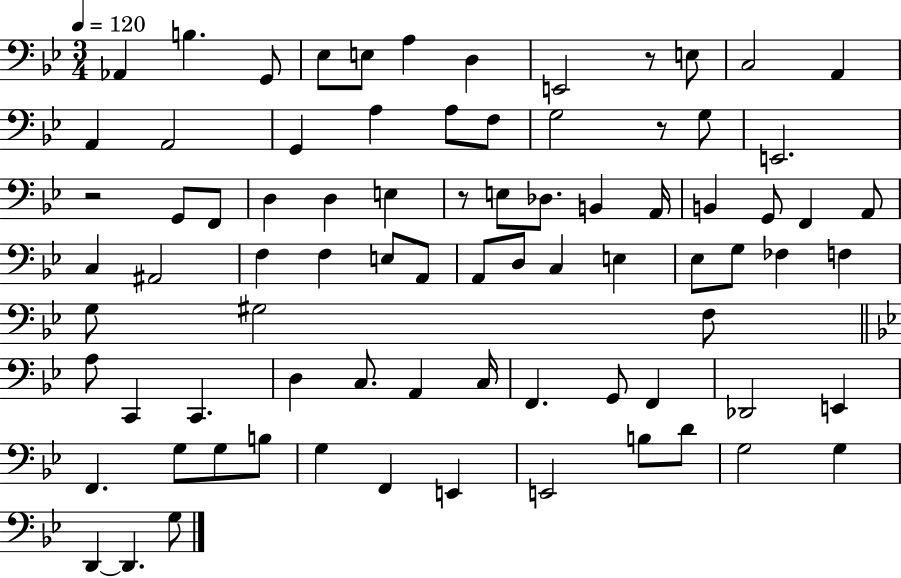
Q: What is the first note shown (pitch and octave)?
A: Ab2